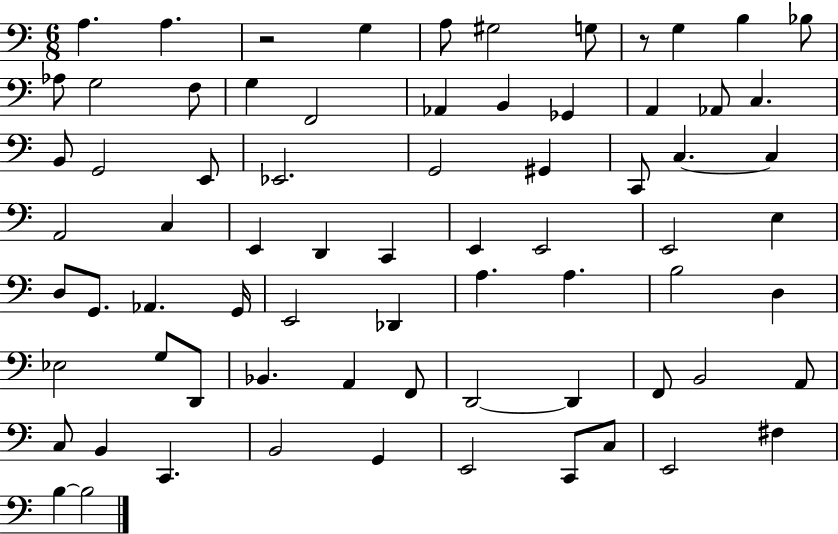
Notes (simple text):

A3/q. A3/q. R/h G3/q A3/e G#3/h G3/e R/e G3/q B3/q Bb3/e Ab3/e G3/h F3/e G3/q F2/h Ab2/q B2/q Gb2/q A2/q Ab2/e C3/q. B2/e G2/h E2/e Eb2/h. G2/h G#2/q C2/e C3/q. C3/q A2/h C3/q E2/q D2/q C2/q E2/q E2/h E2/h E3/q D3/e G2/e. Ab2/q. G2/s E2/h Db2/q A3/q. A3/q. B3/h D3/q Eb3/h G3/e D2/e Bb2/q. A2/q F2/e D2/h D2/q F2/e B2/h A2/e C3/e B2/q C2/q. B2/h G2/q E2/h C2/e C3/e E2/h F#3/q B3/q B3/h